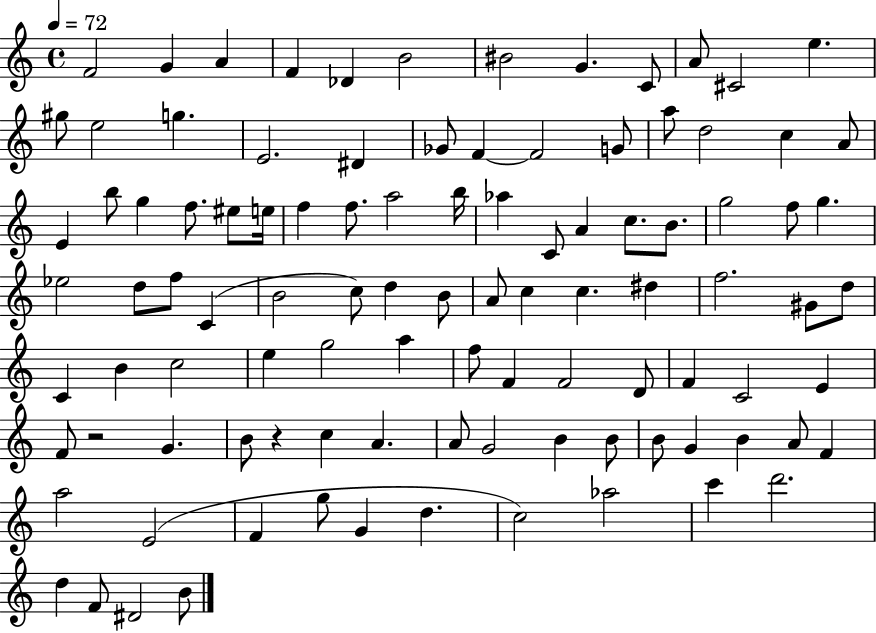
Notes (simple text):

F4/h G4/q A4/q F4/q Db4/q B4/h B#4/h G4/q. C4/e A4/e C#4/h E5/q. G#5/e E5/h G5/q. E4/h. D#4/q Gb4/e F4/q F4/h G4/e A5/e D5/h C5/q A4/e E4/q B5/e G5/q F5/e. E#5/e E5/s F5/q F5/e. A5/h B5/s Ab5/q C4/e A4/q C5/e. B4/e. G5/h F5/e G5/q. Eb5/h D5/e F5/e C4/q B4/h C5/e D5/q B4/e A4/e C5/q C5/q. D#5/q F5/h. G#4/e D5/e C4/q B4/q C5/h E5/q G5/h A5/q F5/e F4/q F4/h D4/e F4/q C4/h E4/q F4/e R/h G4/q. B4/e R/q C5/q A4/q. A4/e G4/h B4/q B4/e B4/e G4/q B4/q A4/e F4/q A5/h E4/h F4/q G5/e G4/q D5/q. C5/h Ab5/h C6/q D6/h. D5/q F4/e D#4/h B4/e